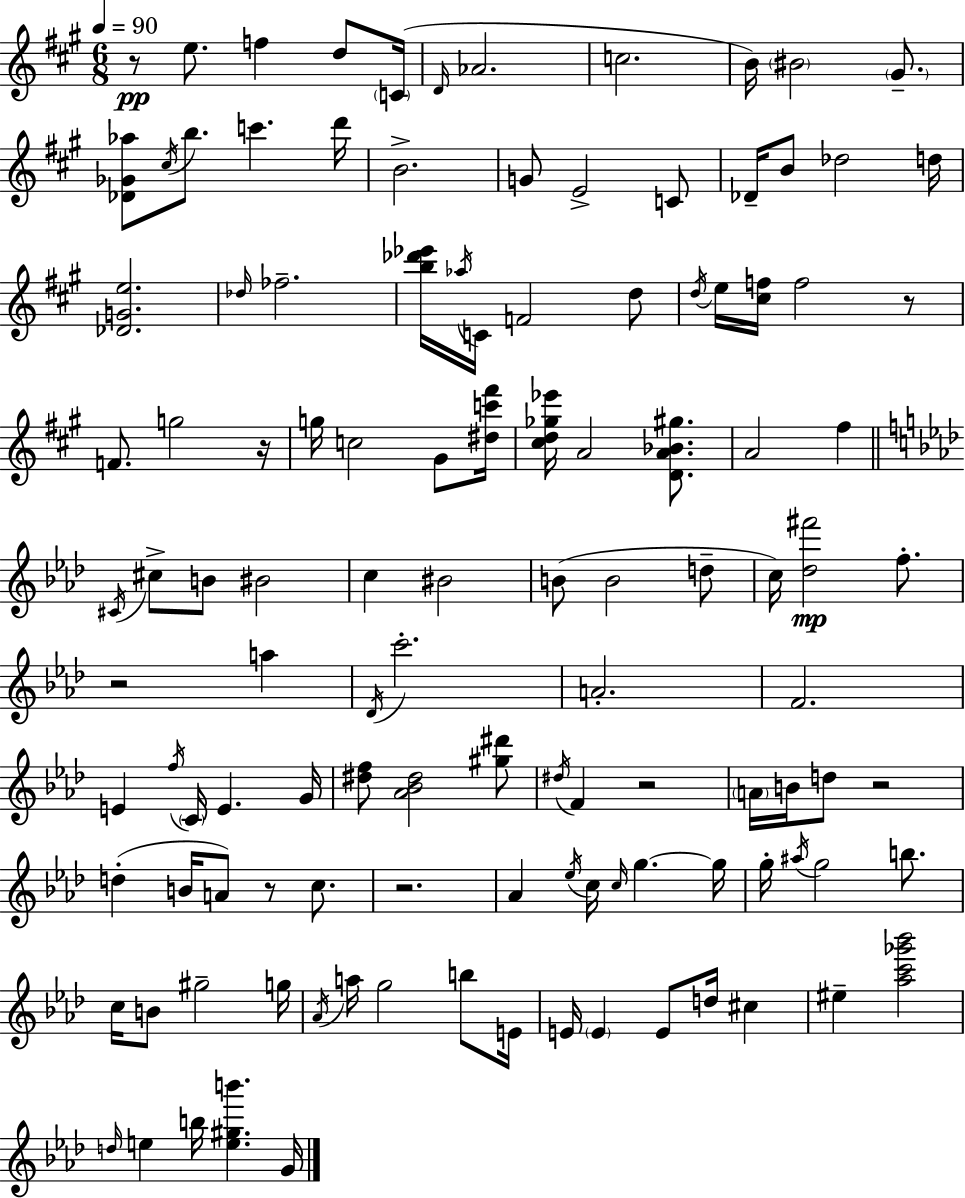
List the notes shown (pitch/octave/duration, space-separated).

R/e E5/e. F5/q D5/e C4/s {D4/s} Ab4/h. C5/h. B4/s B#4/h G#4/e. [Db4,Gb4,Ab5]/e {C#5/s} B5/e. C6/q. D6/s B4/h. G4/e E4/h C4/e Db4/s B4/e Db5/h D5/s [Db4,G4,E5]/h. {Db5/s} Fb5/h. [B5,Db6,Eb6]/s {Ab5/s} C4/s F4/h D5/e {D5/s} E5/s [C#5,F5]/s F5/h R/e F4/e. G5/h R/s G5/s C5/h G#4/e [D#5,C6,F#6]/s [C#5,D5,Gb5,Eb6]/s A4/h [D4,A4,Bb4,G#5]/e. A4/h F#5/q {C#4/s} C#5/e B4/e B#4/h C5/q B#4/h B4/e B4/h D5/e C5/s [Db5,F#6]/h F5/e. R/h A5/q {Db4/s} C6/h. A4/h. F4/h. E4/q {F5/s} C4/s E4/q. G4/s [D#5,F5]/e [Ab4,Bb4,D#5]/h [G#5,D#6]/e {D#5/s} F4/q R/h A4/s B4/s D5/e R/h D5/q B4/s A4/e R/e C5/e. R/h. Ab4/q {Eb5/s} C5/s {C5/s} G5/q. G5/s G5/s {A#5/s} G5/h B5/e. C5/s B4/e G#5/h G5/s {Ab4/s} A5/s G5/h B5/e E4/s E4/s E4/q E4/e D5/s C#5/q E#5/q [Ab5,C6,Gb6,Bb6]/h {D5/s} E5/q B5/s [E5,G#5,B6]/q. G4/s